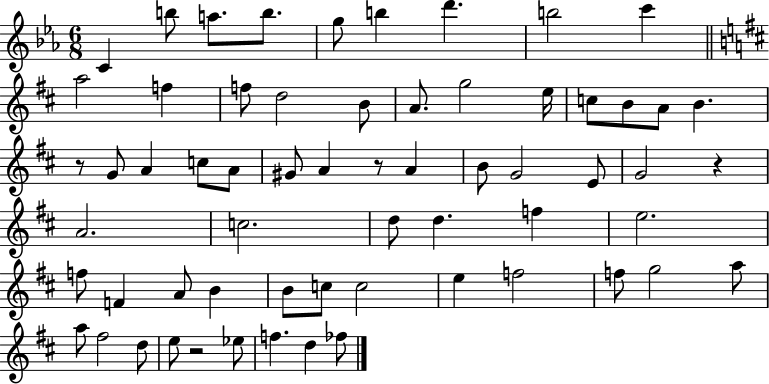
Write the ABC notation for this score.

X:1
T:
M:6/8
L:1/8
K:Eb
C2 =b =a3/2 =b3/2 | g =b2 d'3 | =b4 c'2 ||
K:D
a4 =f2 | =f d4 B | A3/2 g4 e/2 | =c B A B3 |
z G A2 =c A | ^G A2 z A2 | B G4 E | G4 z2 |
A6 | =c6 | d d3 =f2 | e6 |
=f =F2 A B2 | B =c =c4 | e2 =f4 | =f g4 a |
a f4 d | e z4 _e | =f3 d2 _f |]